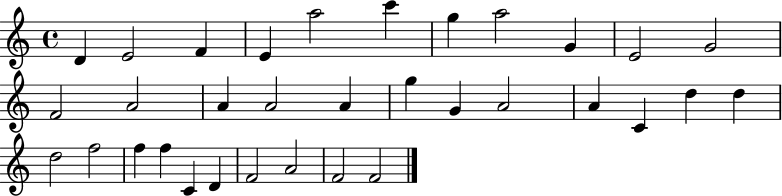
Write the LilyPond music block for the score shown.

{
  \clef treble
  \time 4/4
  \defaultTimeSignature
  \key c \major
  d'4 e'2 f'4 | e'4 a''2 c'''4 | g''4 a''2 g'4 | e'2 g'2 | \break f'2 a'2 | a'4 a'2 a'4 | g''4 g'4 a'2 | a'4 c'4 d''4 d''4 | \break d''2 f''2 | f''4 f''4 c'4 d'4 | f'2 a'2 | f'2 f'2 | \break \bar "|."
}